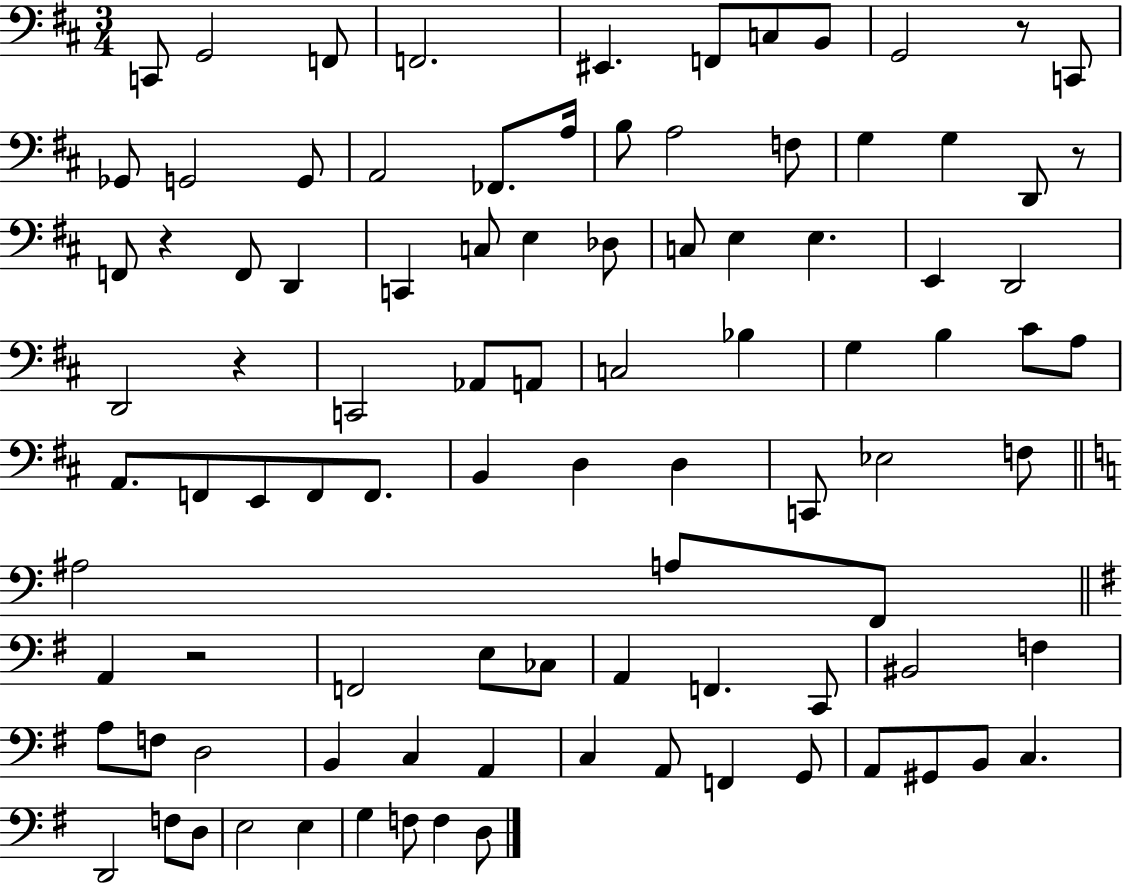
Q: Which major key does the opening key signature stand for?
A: D major